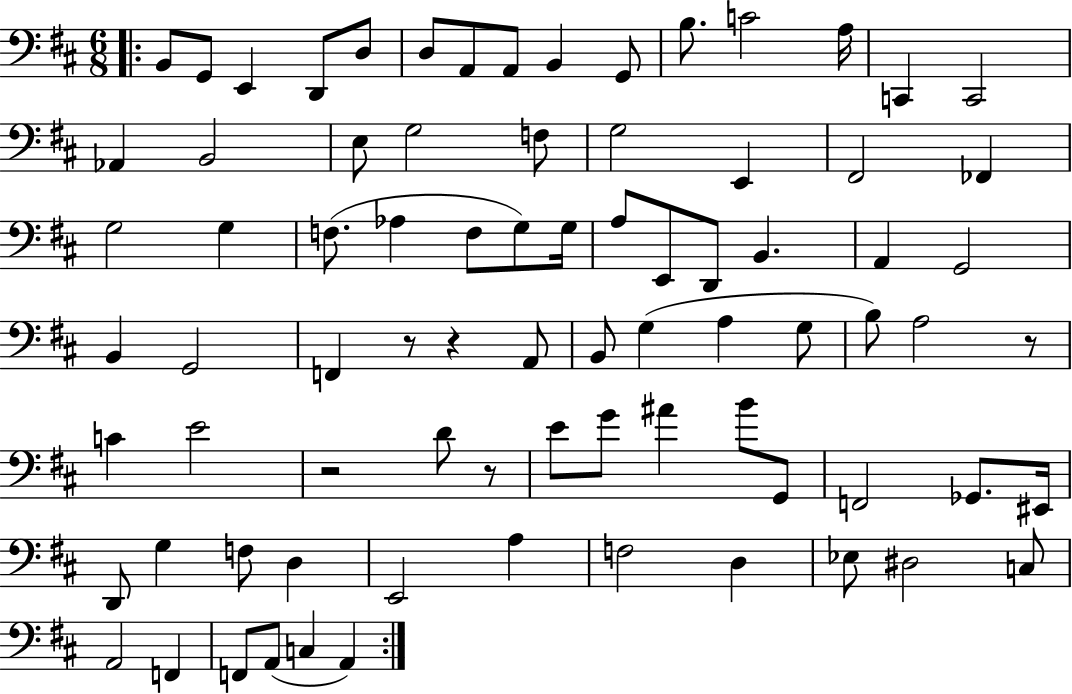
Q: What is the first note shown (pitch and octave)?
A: B2